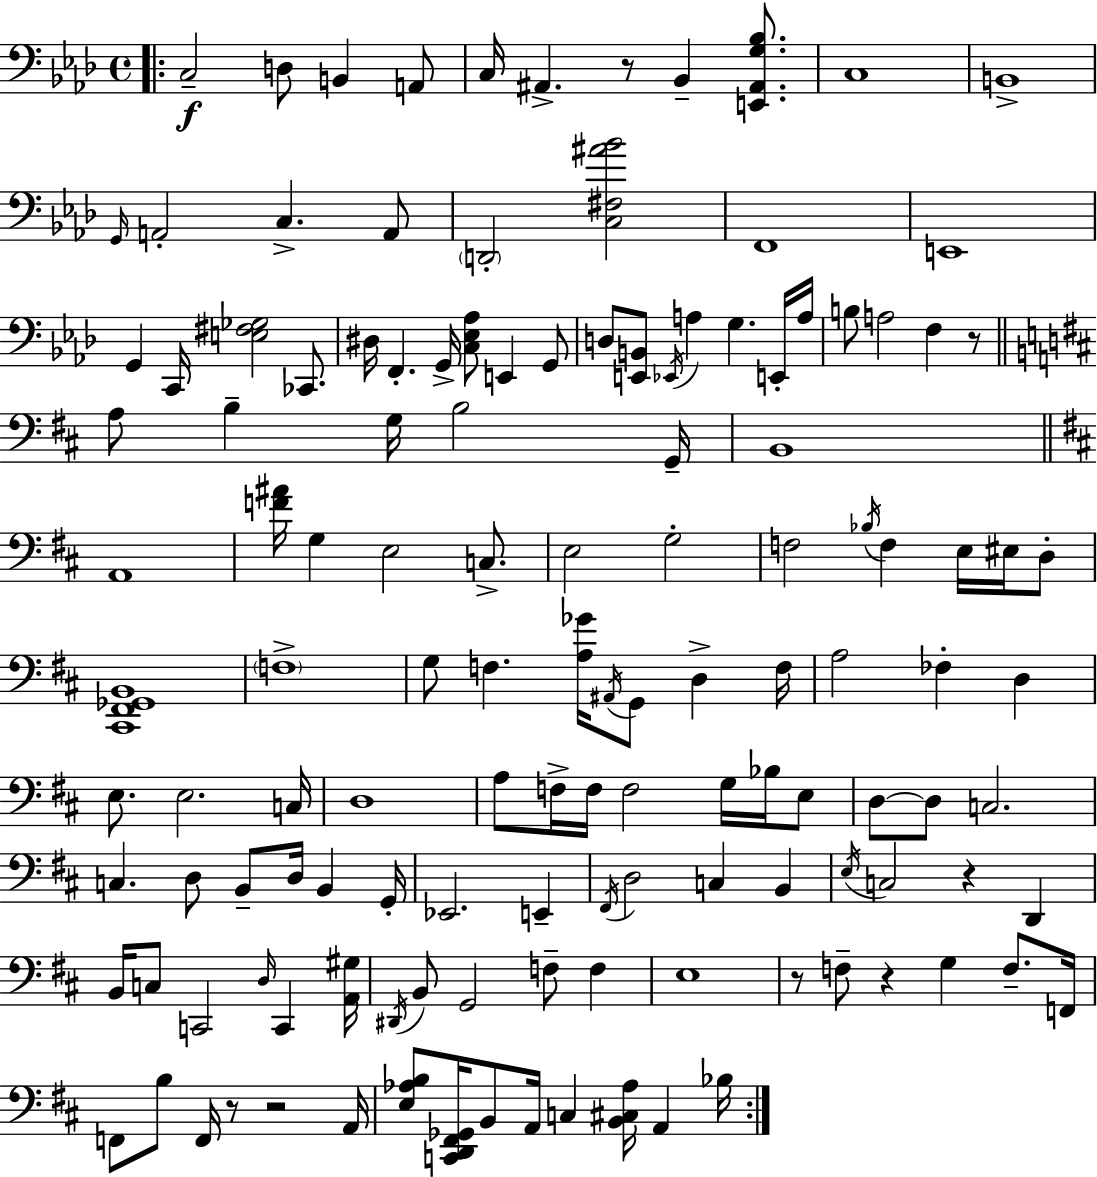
C3/h D3/e B2/q A2/e C3/s A#2/q. R/e Bb2/q [E2,A#2,G3,Bb3]/e. C3/w B2/w {G2/s} A2/h C3/q. A2/e D2/h [C3,F#3,A#4,Bb4]/h F2/w E2/w G2/q C2/s [E3,F#3,Gb3]/h Cb2/e. D#3/s F2/q. G2/s [C3,Eb3,Ab3]/e E2/q G2/e D3/e [E2,B2]/e {Eb2/s} A3/q G3/q. E2/s A3/s B3/e A3/h F3/q R/e A3/e B3/q G3/s B3/h G2/s B2/w A2/w [F4,A#4]/s G3/q E3/h C3/e. E3/h G3/h F3/h {Bb3/s} F3/q E3/s E#3/s D3/e [C#2,F#2,Gb2,B2]/w F3/w G3/e F3/q. [A3,Gb4]/s {A#2/s} G2/e D3/q F3/s A3/h Fb3/q D3/q E3/e. E3/h. C3/s D3/w A3/e F3/s F3/s F3/h G3/s Bb3/s E3/e D3/e D3/e C3/h. C3/q. D3/e B2/e D3/s B2/q G2/s Eb2/h. E2/q {F#2/s} D3/h C3/q B2/q {E3/s} C3/h R/q D2/q B2/s C3/e C2/h {D3/s} C2/q [A2,G#3]/s {D#2/s} B2/e G2/h F3/e F3/q E3/w R/e F3/e R/q G3/q F3/e. F2/s F2/e B3/e F2/s R/e R/h A2/s [E3,Ab3,B3]/e [C2,D2,F#2,Gb2]/s B2/e A2/s C3/q [B2,C#3,Ab3]/s A2/q Bb3/s